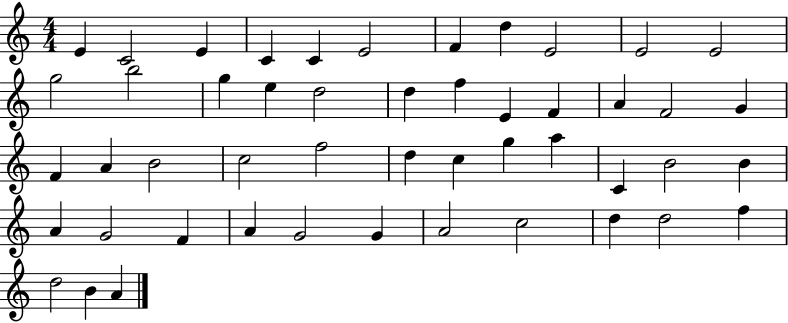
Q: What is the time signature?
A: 4/4